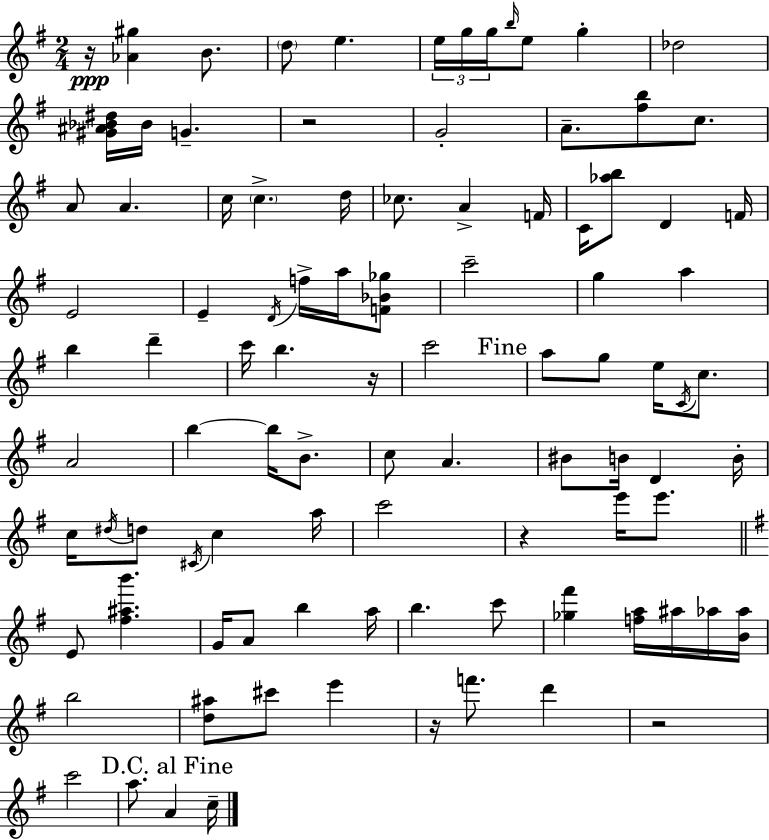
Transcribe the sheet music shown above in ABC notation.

X:1
T:
M:2/4
L:1/8
K:G
!ppp!z/2 [_A^g]2 B3/2 | d e3 | (3e/2 g/2 g/2 {b/2} e .g2 | _d4 |
[^G^A_B^d]/2 _B/2 !tenuto!=G3 | z4 | .G4 | !tenuto!A3/2 [fb] c3/2 |
A A3 | c/2 !accent!c3 d/2 | _c3/2 !accent!A2 =F/2 | C/2 [_ab] D2 =F/2 |
E4 | !tenuto!E2 {/D/2} !accent!=f/2 a/2 [=F_B_g] | !tenuto!c'4 | g2 a2 |
b2 !tenuto!d'2 | c'/2 b3 z/2 | c'4 "^Fine"| a g e/2 {/C/2} c3/2 |
A4 | b2- b/2 !accent!B3/2 | c A3 | ^B =B/2 D2 .=B/2 |
c/2 {/^d/2} =d {/^C/2} =c2 a/2 | c'4 | z2 e'/2 e'3/2 ||
K:Em
E [f^ab']3 | G/2 A b2 a/2 | b3 c' | [_gf']2 [=fa]/2 ^a/2 _a/2 [B_a]/2 |
b4 | [d^a] ^c' e'2 | z/2 =f'3/2 d'2 | z4 |
c'4 | a3/2 A2 !tenuto!c/2 "^D.C. al Fine"|]